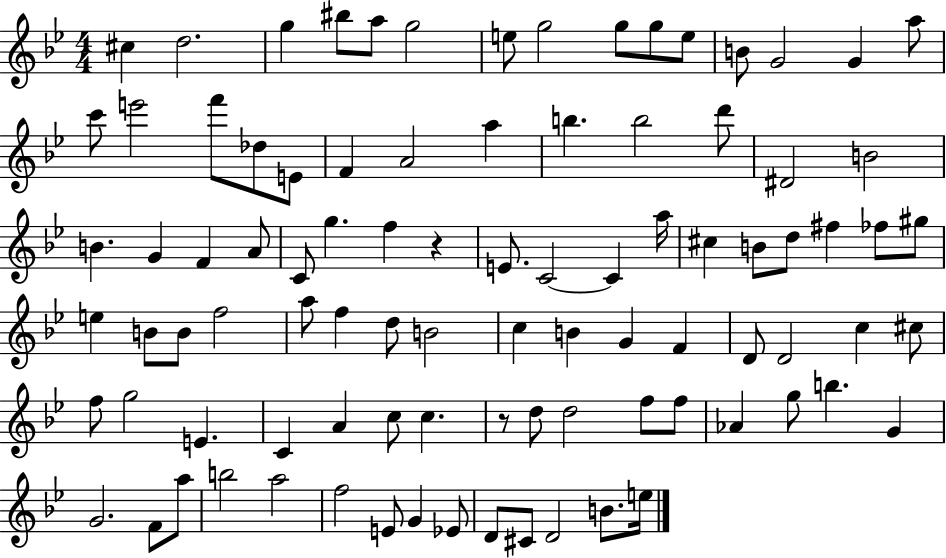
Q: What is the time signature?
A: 4/4